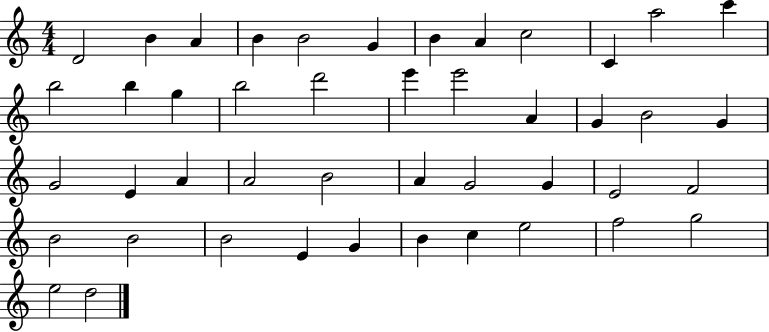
{
  \clef treble
  \numericTimeSignature
  \time 4/4
  \key c \major
  d'2 b'4 a'4 | b'4 b'2 g'4 | b'4 a'4 c''2 | c'4 a''2 c'''4 | \break b''2 b''4 g''4 | b''2 d'''2 | e'''4 e'''2 a'4 | g'4 b'2 g'4 | \break g'2 e'4 a'4 | a'2 b'2 | a'4 g'2 g'4 | e'2 f'2 | \break b'2 b'2 | b'2 e'4 g'4 | b'4 c''4 e''2 | f''2 g''2 | \break e''2 d''2 | \bar "|."
}